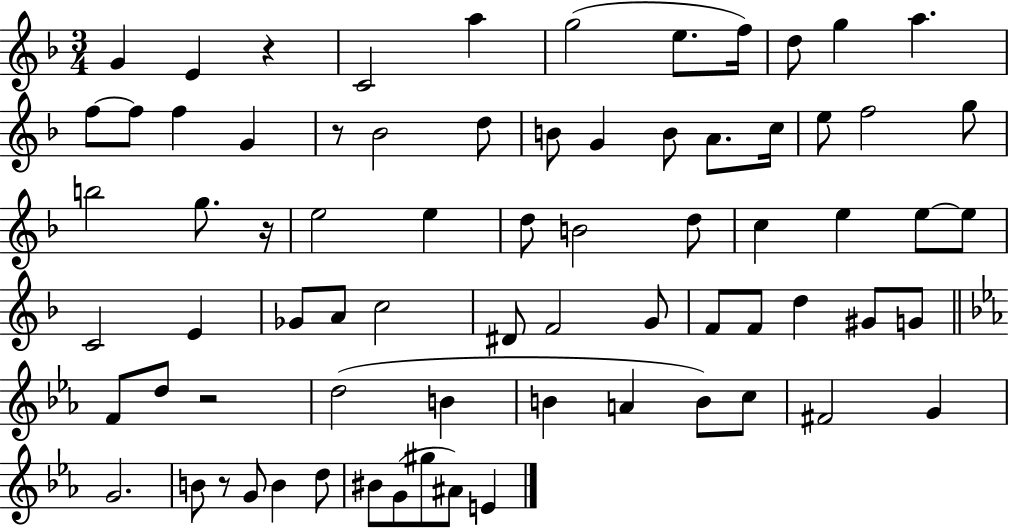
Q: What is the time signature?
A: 3/4